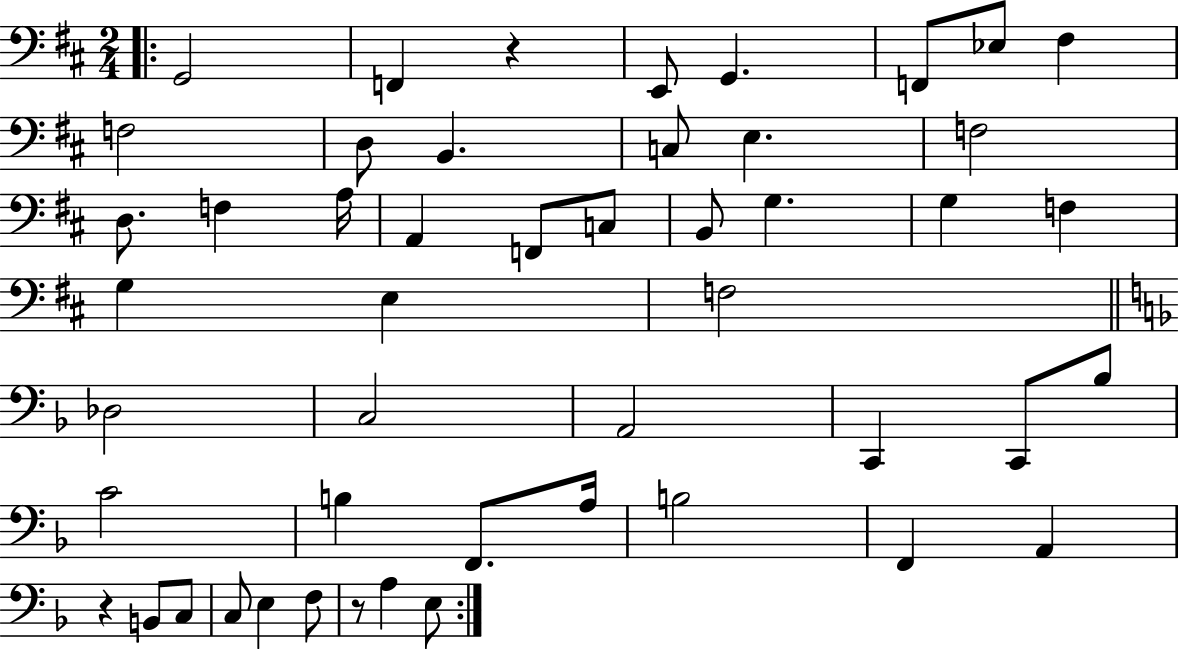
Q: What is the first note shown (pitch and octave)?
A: G2